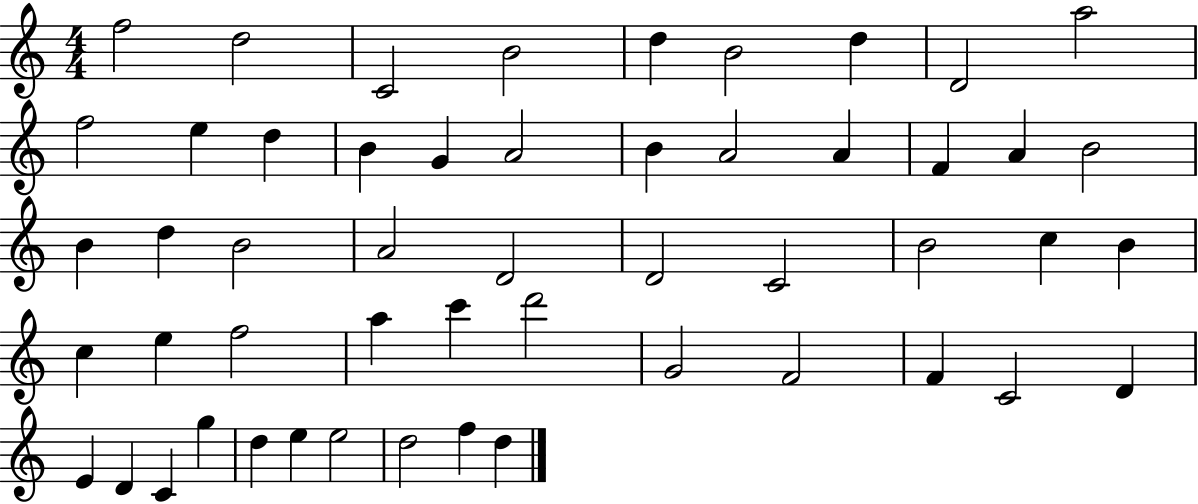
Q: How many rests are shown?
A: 0